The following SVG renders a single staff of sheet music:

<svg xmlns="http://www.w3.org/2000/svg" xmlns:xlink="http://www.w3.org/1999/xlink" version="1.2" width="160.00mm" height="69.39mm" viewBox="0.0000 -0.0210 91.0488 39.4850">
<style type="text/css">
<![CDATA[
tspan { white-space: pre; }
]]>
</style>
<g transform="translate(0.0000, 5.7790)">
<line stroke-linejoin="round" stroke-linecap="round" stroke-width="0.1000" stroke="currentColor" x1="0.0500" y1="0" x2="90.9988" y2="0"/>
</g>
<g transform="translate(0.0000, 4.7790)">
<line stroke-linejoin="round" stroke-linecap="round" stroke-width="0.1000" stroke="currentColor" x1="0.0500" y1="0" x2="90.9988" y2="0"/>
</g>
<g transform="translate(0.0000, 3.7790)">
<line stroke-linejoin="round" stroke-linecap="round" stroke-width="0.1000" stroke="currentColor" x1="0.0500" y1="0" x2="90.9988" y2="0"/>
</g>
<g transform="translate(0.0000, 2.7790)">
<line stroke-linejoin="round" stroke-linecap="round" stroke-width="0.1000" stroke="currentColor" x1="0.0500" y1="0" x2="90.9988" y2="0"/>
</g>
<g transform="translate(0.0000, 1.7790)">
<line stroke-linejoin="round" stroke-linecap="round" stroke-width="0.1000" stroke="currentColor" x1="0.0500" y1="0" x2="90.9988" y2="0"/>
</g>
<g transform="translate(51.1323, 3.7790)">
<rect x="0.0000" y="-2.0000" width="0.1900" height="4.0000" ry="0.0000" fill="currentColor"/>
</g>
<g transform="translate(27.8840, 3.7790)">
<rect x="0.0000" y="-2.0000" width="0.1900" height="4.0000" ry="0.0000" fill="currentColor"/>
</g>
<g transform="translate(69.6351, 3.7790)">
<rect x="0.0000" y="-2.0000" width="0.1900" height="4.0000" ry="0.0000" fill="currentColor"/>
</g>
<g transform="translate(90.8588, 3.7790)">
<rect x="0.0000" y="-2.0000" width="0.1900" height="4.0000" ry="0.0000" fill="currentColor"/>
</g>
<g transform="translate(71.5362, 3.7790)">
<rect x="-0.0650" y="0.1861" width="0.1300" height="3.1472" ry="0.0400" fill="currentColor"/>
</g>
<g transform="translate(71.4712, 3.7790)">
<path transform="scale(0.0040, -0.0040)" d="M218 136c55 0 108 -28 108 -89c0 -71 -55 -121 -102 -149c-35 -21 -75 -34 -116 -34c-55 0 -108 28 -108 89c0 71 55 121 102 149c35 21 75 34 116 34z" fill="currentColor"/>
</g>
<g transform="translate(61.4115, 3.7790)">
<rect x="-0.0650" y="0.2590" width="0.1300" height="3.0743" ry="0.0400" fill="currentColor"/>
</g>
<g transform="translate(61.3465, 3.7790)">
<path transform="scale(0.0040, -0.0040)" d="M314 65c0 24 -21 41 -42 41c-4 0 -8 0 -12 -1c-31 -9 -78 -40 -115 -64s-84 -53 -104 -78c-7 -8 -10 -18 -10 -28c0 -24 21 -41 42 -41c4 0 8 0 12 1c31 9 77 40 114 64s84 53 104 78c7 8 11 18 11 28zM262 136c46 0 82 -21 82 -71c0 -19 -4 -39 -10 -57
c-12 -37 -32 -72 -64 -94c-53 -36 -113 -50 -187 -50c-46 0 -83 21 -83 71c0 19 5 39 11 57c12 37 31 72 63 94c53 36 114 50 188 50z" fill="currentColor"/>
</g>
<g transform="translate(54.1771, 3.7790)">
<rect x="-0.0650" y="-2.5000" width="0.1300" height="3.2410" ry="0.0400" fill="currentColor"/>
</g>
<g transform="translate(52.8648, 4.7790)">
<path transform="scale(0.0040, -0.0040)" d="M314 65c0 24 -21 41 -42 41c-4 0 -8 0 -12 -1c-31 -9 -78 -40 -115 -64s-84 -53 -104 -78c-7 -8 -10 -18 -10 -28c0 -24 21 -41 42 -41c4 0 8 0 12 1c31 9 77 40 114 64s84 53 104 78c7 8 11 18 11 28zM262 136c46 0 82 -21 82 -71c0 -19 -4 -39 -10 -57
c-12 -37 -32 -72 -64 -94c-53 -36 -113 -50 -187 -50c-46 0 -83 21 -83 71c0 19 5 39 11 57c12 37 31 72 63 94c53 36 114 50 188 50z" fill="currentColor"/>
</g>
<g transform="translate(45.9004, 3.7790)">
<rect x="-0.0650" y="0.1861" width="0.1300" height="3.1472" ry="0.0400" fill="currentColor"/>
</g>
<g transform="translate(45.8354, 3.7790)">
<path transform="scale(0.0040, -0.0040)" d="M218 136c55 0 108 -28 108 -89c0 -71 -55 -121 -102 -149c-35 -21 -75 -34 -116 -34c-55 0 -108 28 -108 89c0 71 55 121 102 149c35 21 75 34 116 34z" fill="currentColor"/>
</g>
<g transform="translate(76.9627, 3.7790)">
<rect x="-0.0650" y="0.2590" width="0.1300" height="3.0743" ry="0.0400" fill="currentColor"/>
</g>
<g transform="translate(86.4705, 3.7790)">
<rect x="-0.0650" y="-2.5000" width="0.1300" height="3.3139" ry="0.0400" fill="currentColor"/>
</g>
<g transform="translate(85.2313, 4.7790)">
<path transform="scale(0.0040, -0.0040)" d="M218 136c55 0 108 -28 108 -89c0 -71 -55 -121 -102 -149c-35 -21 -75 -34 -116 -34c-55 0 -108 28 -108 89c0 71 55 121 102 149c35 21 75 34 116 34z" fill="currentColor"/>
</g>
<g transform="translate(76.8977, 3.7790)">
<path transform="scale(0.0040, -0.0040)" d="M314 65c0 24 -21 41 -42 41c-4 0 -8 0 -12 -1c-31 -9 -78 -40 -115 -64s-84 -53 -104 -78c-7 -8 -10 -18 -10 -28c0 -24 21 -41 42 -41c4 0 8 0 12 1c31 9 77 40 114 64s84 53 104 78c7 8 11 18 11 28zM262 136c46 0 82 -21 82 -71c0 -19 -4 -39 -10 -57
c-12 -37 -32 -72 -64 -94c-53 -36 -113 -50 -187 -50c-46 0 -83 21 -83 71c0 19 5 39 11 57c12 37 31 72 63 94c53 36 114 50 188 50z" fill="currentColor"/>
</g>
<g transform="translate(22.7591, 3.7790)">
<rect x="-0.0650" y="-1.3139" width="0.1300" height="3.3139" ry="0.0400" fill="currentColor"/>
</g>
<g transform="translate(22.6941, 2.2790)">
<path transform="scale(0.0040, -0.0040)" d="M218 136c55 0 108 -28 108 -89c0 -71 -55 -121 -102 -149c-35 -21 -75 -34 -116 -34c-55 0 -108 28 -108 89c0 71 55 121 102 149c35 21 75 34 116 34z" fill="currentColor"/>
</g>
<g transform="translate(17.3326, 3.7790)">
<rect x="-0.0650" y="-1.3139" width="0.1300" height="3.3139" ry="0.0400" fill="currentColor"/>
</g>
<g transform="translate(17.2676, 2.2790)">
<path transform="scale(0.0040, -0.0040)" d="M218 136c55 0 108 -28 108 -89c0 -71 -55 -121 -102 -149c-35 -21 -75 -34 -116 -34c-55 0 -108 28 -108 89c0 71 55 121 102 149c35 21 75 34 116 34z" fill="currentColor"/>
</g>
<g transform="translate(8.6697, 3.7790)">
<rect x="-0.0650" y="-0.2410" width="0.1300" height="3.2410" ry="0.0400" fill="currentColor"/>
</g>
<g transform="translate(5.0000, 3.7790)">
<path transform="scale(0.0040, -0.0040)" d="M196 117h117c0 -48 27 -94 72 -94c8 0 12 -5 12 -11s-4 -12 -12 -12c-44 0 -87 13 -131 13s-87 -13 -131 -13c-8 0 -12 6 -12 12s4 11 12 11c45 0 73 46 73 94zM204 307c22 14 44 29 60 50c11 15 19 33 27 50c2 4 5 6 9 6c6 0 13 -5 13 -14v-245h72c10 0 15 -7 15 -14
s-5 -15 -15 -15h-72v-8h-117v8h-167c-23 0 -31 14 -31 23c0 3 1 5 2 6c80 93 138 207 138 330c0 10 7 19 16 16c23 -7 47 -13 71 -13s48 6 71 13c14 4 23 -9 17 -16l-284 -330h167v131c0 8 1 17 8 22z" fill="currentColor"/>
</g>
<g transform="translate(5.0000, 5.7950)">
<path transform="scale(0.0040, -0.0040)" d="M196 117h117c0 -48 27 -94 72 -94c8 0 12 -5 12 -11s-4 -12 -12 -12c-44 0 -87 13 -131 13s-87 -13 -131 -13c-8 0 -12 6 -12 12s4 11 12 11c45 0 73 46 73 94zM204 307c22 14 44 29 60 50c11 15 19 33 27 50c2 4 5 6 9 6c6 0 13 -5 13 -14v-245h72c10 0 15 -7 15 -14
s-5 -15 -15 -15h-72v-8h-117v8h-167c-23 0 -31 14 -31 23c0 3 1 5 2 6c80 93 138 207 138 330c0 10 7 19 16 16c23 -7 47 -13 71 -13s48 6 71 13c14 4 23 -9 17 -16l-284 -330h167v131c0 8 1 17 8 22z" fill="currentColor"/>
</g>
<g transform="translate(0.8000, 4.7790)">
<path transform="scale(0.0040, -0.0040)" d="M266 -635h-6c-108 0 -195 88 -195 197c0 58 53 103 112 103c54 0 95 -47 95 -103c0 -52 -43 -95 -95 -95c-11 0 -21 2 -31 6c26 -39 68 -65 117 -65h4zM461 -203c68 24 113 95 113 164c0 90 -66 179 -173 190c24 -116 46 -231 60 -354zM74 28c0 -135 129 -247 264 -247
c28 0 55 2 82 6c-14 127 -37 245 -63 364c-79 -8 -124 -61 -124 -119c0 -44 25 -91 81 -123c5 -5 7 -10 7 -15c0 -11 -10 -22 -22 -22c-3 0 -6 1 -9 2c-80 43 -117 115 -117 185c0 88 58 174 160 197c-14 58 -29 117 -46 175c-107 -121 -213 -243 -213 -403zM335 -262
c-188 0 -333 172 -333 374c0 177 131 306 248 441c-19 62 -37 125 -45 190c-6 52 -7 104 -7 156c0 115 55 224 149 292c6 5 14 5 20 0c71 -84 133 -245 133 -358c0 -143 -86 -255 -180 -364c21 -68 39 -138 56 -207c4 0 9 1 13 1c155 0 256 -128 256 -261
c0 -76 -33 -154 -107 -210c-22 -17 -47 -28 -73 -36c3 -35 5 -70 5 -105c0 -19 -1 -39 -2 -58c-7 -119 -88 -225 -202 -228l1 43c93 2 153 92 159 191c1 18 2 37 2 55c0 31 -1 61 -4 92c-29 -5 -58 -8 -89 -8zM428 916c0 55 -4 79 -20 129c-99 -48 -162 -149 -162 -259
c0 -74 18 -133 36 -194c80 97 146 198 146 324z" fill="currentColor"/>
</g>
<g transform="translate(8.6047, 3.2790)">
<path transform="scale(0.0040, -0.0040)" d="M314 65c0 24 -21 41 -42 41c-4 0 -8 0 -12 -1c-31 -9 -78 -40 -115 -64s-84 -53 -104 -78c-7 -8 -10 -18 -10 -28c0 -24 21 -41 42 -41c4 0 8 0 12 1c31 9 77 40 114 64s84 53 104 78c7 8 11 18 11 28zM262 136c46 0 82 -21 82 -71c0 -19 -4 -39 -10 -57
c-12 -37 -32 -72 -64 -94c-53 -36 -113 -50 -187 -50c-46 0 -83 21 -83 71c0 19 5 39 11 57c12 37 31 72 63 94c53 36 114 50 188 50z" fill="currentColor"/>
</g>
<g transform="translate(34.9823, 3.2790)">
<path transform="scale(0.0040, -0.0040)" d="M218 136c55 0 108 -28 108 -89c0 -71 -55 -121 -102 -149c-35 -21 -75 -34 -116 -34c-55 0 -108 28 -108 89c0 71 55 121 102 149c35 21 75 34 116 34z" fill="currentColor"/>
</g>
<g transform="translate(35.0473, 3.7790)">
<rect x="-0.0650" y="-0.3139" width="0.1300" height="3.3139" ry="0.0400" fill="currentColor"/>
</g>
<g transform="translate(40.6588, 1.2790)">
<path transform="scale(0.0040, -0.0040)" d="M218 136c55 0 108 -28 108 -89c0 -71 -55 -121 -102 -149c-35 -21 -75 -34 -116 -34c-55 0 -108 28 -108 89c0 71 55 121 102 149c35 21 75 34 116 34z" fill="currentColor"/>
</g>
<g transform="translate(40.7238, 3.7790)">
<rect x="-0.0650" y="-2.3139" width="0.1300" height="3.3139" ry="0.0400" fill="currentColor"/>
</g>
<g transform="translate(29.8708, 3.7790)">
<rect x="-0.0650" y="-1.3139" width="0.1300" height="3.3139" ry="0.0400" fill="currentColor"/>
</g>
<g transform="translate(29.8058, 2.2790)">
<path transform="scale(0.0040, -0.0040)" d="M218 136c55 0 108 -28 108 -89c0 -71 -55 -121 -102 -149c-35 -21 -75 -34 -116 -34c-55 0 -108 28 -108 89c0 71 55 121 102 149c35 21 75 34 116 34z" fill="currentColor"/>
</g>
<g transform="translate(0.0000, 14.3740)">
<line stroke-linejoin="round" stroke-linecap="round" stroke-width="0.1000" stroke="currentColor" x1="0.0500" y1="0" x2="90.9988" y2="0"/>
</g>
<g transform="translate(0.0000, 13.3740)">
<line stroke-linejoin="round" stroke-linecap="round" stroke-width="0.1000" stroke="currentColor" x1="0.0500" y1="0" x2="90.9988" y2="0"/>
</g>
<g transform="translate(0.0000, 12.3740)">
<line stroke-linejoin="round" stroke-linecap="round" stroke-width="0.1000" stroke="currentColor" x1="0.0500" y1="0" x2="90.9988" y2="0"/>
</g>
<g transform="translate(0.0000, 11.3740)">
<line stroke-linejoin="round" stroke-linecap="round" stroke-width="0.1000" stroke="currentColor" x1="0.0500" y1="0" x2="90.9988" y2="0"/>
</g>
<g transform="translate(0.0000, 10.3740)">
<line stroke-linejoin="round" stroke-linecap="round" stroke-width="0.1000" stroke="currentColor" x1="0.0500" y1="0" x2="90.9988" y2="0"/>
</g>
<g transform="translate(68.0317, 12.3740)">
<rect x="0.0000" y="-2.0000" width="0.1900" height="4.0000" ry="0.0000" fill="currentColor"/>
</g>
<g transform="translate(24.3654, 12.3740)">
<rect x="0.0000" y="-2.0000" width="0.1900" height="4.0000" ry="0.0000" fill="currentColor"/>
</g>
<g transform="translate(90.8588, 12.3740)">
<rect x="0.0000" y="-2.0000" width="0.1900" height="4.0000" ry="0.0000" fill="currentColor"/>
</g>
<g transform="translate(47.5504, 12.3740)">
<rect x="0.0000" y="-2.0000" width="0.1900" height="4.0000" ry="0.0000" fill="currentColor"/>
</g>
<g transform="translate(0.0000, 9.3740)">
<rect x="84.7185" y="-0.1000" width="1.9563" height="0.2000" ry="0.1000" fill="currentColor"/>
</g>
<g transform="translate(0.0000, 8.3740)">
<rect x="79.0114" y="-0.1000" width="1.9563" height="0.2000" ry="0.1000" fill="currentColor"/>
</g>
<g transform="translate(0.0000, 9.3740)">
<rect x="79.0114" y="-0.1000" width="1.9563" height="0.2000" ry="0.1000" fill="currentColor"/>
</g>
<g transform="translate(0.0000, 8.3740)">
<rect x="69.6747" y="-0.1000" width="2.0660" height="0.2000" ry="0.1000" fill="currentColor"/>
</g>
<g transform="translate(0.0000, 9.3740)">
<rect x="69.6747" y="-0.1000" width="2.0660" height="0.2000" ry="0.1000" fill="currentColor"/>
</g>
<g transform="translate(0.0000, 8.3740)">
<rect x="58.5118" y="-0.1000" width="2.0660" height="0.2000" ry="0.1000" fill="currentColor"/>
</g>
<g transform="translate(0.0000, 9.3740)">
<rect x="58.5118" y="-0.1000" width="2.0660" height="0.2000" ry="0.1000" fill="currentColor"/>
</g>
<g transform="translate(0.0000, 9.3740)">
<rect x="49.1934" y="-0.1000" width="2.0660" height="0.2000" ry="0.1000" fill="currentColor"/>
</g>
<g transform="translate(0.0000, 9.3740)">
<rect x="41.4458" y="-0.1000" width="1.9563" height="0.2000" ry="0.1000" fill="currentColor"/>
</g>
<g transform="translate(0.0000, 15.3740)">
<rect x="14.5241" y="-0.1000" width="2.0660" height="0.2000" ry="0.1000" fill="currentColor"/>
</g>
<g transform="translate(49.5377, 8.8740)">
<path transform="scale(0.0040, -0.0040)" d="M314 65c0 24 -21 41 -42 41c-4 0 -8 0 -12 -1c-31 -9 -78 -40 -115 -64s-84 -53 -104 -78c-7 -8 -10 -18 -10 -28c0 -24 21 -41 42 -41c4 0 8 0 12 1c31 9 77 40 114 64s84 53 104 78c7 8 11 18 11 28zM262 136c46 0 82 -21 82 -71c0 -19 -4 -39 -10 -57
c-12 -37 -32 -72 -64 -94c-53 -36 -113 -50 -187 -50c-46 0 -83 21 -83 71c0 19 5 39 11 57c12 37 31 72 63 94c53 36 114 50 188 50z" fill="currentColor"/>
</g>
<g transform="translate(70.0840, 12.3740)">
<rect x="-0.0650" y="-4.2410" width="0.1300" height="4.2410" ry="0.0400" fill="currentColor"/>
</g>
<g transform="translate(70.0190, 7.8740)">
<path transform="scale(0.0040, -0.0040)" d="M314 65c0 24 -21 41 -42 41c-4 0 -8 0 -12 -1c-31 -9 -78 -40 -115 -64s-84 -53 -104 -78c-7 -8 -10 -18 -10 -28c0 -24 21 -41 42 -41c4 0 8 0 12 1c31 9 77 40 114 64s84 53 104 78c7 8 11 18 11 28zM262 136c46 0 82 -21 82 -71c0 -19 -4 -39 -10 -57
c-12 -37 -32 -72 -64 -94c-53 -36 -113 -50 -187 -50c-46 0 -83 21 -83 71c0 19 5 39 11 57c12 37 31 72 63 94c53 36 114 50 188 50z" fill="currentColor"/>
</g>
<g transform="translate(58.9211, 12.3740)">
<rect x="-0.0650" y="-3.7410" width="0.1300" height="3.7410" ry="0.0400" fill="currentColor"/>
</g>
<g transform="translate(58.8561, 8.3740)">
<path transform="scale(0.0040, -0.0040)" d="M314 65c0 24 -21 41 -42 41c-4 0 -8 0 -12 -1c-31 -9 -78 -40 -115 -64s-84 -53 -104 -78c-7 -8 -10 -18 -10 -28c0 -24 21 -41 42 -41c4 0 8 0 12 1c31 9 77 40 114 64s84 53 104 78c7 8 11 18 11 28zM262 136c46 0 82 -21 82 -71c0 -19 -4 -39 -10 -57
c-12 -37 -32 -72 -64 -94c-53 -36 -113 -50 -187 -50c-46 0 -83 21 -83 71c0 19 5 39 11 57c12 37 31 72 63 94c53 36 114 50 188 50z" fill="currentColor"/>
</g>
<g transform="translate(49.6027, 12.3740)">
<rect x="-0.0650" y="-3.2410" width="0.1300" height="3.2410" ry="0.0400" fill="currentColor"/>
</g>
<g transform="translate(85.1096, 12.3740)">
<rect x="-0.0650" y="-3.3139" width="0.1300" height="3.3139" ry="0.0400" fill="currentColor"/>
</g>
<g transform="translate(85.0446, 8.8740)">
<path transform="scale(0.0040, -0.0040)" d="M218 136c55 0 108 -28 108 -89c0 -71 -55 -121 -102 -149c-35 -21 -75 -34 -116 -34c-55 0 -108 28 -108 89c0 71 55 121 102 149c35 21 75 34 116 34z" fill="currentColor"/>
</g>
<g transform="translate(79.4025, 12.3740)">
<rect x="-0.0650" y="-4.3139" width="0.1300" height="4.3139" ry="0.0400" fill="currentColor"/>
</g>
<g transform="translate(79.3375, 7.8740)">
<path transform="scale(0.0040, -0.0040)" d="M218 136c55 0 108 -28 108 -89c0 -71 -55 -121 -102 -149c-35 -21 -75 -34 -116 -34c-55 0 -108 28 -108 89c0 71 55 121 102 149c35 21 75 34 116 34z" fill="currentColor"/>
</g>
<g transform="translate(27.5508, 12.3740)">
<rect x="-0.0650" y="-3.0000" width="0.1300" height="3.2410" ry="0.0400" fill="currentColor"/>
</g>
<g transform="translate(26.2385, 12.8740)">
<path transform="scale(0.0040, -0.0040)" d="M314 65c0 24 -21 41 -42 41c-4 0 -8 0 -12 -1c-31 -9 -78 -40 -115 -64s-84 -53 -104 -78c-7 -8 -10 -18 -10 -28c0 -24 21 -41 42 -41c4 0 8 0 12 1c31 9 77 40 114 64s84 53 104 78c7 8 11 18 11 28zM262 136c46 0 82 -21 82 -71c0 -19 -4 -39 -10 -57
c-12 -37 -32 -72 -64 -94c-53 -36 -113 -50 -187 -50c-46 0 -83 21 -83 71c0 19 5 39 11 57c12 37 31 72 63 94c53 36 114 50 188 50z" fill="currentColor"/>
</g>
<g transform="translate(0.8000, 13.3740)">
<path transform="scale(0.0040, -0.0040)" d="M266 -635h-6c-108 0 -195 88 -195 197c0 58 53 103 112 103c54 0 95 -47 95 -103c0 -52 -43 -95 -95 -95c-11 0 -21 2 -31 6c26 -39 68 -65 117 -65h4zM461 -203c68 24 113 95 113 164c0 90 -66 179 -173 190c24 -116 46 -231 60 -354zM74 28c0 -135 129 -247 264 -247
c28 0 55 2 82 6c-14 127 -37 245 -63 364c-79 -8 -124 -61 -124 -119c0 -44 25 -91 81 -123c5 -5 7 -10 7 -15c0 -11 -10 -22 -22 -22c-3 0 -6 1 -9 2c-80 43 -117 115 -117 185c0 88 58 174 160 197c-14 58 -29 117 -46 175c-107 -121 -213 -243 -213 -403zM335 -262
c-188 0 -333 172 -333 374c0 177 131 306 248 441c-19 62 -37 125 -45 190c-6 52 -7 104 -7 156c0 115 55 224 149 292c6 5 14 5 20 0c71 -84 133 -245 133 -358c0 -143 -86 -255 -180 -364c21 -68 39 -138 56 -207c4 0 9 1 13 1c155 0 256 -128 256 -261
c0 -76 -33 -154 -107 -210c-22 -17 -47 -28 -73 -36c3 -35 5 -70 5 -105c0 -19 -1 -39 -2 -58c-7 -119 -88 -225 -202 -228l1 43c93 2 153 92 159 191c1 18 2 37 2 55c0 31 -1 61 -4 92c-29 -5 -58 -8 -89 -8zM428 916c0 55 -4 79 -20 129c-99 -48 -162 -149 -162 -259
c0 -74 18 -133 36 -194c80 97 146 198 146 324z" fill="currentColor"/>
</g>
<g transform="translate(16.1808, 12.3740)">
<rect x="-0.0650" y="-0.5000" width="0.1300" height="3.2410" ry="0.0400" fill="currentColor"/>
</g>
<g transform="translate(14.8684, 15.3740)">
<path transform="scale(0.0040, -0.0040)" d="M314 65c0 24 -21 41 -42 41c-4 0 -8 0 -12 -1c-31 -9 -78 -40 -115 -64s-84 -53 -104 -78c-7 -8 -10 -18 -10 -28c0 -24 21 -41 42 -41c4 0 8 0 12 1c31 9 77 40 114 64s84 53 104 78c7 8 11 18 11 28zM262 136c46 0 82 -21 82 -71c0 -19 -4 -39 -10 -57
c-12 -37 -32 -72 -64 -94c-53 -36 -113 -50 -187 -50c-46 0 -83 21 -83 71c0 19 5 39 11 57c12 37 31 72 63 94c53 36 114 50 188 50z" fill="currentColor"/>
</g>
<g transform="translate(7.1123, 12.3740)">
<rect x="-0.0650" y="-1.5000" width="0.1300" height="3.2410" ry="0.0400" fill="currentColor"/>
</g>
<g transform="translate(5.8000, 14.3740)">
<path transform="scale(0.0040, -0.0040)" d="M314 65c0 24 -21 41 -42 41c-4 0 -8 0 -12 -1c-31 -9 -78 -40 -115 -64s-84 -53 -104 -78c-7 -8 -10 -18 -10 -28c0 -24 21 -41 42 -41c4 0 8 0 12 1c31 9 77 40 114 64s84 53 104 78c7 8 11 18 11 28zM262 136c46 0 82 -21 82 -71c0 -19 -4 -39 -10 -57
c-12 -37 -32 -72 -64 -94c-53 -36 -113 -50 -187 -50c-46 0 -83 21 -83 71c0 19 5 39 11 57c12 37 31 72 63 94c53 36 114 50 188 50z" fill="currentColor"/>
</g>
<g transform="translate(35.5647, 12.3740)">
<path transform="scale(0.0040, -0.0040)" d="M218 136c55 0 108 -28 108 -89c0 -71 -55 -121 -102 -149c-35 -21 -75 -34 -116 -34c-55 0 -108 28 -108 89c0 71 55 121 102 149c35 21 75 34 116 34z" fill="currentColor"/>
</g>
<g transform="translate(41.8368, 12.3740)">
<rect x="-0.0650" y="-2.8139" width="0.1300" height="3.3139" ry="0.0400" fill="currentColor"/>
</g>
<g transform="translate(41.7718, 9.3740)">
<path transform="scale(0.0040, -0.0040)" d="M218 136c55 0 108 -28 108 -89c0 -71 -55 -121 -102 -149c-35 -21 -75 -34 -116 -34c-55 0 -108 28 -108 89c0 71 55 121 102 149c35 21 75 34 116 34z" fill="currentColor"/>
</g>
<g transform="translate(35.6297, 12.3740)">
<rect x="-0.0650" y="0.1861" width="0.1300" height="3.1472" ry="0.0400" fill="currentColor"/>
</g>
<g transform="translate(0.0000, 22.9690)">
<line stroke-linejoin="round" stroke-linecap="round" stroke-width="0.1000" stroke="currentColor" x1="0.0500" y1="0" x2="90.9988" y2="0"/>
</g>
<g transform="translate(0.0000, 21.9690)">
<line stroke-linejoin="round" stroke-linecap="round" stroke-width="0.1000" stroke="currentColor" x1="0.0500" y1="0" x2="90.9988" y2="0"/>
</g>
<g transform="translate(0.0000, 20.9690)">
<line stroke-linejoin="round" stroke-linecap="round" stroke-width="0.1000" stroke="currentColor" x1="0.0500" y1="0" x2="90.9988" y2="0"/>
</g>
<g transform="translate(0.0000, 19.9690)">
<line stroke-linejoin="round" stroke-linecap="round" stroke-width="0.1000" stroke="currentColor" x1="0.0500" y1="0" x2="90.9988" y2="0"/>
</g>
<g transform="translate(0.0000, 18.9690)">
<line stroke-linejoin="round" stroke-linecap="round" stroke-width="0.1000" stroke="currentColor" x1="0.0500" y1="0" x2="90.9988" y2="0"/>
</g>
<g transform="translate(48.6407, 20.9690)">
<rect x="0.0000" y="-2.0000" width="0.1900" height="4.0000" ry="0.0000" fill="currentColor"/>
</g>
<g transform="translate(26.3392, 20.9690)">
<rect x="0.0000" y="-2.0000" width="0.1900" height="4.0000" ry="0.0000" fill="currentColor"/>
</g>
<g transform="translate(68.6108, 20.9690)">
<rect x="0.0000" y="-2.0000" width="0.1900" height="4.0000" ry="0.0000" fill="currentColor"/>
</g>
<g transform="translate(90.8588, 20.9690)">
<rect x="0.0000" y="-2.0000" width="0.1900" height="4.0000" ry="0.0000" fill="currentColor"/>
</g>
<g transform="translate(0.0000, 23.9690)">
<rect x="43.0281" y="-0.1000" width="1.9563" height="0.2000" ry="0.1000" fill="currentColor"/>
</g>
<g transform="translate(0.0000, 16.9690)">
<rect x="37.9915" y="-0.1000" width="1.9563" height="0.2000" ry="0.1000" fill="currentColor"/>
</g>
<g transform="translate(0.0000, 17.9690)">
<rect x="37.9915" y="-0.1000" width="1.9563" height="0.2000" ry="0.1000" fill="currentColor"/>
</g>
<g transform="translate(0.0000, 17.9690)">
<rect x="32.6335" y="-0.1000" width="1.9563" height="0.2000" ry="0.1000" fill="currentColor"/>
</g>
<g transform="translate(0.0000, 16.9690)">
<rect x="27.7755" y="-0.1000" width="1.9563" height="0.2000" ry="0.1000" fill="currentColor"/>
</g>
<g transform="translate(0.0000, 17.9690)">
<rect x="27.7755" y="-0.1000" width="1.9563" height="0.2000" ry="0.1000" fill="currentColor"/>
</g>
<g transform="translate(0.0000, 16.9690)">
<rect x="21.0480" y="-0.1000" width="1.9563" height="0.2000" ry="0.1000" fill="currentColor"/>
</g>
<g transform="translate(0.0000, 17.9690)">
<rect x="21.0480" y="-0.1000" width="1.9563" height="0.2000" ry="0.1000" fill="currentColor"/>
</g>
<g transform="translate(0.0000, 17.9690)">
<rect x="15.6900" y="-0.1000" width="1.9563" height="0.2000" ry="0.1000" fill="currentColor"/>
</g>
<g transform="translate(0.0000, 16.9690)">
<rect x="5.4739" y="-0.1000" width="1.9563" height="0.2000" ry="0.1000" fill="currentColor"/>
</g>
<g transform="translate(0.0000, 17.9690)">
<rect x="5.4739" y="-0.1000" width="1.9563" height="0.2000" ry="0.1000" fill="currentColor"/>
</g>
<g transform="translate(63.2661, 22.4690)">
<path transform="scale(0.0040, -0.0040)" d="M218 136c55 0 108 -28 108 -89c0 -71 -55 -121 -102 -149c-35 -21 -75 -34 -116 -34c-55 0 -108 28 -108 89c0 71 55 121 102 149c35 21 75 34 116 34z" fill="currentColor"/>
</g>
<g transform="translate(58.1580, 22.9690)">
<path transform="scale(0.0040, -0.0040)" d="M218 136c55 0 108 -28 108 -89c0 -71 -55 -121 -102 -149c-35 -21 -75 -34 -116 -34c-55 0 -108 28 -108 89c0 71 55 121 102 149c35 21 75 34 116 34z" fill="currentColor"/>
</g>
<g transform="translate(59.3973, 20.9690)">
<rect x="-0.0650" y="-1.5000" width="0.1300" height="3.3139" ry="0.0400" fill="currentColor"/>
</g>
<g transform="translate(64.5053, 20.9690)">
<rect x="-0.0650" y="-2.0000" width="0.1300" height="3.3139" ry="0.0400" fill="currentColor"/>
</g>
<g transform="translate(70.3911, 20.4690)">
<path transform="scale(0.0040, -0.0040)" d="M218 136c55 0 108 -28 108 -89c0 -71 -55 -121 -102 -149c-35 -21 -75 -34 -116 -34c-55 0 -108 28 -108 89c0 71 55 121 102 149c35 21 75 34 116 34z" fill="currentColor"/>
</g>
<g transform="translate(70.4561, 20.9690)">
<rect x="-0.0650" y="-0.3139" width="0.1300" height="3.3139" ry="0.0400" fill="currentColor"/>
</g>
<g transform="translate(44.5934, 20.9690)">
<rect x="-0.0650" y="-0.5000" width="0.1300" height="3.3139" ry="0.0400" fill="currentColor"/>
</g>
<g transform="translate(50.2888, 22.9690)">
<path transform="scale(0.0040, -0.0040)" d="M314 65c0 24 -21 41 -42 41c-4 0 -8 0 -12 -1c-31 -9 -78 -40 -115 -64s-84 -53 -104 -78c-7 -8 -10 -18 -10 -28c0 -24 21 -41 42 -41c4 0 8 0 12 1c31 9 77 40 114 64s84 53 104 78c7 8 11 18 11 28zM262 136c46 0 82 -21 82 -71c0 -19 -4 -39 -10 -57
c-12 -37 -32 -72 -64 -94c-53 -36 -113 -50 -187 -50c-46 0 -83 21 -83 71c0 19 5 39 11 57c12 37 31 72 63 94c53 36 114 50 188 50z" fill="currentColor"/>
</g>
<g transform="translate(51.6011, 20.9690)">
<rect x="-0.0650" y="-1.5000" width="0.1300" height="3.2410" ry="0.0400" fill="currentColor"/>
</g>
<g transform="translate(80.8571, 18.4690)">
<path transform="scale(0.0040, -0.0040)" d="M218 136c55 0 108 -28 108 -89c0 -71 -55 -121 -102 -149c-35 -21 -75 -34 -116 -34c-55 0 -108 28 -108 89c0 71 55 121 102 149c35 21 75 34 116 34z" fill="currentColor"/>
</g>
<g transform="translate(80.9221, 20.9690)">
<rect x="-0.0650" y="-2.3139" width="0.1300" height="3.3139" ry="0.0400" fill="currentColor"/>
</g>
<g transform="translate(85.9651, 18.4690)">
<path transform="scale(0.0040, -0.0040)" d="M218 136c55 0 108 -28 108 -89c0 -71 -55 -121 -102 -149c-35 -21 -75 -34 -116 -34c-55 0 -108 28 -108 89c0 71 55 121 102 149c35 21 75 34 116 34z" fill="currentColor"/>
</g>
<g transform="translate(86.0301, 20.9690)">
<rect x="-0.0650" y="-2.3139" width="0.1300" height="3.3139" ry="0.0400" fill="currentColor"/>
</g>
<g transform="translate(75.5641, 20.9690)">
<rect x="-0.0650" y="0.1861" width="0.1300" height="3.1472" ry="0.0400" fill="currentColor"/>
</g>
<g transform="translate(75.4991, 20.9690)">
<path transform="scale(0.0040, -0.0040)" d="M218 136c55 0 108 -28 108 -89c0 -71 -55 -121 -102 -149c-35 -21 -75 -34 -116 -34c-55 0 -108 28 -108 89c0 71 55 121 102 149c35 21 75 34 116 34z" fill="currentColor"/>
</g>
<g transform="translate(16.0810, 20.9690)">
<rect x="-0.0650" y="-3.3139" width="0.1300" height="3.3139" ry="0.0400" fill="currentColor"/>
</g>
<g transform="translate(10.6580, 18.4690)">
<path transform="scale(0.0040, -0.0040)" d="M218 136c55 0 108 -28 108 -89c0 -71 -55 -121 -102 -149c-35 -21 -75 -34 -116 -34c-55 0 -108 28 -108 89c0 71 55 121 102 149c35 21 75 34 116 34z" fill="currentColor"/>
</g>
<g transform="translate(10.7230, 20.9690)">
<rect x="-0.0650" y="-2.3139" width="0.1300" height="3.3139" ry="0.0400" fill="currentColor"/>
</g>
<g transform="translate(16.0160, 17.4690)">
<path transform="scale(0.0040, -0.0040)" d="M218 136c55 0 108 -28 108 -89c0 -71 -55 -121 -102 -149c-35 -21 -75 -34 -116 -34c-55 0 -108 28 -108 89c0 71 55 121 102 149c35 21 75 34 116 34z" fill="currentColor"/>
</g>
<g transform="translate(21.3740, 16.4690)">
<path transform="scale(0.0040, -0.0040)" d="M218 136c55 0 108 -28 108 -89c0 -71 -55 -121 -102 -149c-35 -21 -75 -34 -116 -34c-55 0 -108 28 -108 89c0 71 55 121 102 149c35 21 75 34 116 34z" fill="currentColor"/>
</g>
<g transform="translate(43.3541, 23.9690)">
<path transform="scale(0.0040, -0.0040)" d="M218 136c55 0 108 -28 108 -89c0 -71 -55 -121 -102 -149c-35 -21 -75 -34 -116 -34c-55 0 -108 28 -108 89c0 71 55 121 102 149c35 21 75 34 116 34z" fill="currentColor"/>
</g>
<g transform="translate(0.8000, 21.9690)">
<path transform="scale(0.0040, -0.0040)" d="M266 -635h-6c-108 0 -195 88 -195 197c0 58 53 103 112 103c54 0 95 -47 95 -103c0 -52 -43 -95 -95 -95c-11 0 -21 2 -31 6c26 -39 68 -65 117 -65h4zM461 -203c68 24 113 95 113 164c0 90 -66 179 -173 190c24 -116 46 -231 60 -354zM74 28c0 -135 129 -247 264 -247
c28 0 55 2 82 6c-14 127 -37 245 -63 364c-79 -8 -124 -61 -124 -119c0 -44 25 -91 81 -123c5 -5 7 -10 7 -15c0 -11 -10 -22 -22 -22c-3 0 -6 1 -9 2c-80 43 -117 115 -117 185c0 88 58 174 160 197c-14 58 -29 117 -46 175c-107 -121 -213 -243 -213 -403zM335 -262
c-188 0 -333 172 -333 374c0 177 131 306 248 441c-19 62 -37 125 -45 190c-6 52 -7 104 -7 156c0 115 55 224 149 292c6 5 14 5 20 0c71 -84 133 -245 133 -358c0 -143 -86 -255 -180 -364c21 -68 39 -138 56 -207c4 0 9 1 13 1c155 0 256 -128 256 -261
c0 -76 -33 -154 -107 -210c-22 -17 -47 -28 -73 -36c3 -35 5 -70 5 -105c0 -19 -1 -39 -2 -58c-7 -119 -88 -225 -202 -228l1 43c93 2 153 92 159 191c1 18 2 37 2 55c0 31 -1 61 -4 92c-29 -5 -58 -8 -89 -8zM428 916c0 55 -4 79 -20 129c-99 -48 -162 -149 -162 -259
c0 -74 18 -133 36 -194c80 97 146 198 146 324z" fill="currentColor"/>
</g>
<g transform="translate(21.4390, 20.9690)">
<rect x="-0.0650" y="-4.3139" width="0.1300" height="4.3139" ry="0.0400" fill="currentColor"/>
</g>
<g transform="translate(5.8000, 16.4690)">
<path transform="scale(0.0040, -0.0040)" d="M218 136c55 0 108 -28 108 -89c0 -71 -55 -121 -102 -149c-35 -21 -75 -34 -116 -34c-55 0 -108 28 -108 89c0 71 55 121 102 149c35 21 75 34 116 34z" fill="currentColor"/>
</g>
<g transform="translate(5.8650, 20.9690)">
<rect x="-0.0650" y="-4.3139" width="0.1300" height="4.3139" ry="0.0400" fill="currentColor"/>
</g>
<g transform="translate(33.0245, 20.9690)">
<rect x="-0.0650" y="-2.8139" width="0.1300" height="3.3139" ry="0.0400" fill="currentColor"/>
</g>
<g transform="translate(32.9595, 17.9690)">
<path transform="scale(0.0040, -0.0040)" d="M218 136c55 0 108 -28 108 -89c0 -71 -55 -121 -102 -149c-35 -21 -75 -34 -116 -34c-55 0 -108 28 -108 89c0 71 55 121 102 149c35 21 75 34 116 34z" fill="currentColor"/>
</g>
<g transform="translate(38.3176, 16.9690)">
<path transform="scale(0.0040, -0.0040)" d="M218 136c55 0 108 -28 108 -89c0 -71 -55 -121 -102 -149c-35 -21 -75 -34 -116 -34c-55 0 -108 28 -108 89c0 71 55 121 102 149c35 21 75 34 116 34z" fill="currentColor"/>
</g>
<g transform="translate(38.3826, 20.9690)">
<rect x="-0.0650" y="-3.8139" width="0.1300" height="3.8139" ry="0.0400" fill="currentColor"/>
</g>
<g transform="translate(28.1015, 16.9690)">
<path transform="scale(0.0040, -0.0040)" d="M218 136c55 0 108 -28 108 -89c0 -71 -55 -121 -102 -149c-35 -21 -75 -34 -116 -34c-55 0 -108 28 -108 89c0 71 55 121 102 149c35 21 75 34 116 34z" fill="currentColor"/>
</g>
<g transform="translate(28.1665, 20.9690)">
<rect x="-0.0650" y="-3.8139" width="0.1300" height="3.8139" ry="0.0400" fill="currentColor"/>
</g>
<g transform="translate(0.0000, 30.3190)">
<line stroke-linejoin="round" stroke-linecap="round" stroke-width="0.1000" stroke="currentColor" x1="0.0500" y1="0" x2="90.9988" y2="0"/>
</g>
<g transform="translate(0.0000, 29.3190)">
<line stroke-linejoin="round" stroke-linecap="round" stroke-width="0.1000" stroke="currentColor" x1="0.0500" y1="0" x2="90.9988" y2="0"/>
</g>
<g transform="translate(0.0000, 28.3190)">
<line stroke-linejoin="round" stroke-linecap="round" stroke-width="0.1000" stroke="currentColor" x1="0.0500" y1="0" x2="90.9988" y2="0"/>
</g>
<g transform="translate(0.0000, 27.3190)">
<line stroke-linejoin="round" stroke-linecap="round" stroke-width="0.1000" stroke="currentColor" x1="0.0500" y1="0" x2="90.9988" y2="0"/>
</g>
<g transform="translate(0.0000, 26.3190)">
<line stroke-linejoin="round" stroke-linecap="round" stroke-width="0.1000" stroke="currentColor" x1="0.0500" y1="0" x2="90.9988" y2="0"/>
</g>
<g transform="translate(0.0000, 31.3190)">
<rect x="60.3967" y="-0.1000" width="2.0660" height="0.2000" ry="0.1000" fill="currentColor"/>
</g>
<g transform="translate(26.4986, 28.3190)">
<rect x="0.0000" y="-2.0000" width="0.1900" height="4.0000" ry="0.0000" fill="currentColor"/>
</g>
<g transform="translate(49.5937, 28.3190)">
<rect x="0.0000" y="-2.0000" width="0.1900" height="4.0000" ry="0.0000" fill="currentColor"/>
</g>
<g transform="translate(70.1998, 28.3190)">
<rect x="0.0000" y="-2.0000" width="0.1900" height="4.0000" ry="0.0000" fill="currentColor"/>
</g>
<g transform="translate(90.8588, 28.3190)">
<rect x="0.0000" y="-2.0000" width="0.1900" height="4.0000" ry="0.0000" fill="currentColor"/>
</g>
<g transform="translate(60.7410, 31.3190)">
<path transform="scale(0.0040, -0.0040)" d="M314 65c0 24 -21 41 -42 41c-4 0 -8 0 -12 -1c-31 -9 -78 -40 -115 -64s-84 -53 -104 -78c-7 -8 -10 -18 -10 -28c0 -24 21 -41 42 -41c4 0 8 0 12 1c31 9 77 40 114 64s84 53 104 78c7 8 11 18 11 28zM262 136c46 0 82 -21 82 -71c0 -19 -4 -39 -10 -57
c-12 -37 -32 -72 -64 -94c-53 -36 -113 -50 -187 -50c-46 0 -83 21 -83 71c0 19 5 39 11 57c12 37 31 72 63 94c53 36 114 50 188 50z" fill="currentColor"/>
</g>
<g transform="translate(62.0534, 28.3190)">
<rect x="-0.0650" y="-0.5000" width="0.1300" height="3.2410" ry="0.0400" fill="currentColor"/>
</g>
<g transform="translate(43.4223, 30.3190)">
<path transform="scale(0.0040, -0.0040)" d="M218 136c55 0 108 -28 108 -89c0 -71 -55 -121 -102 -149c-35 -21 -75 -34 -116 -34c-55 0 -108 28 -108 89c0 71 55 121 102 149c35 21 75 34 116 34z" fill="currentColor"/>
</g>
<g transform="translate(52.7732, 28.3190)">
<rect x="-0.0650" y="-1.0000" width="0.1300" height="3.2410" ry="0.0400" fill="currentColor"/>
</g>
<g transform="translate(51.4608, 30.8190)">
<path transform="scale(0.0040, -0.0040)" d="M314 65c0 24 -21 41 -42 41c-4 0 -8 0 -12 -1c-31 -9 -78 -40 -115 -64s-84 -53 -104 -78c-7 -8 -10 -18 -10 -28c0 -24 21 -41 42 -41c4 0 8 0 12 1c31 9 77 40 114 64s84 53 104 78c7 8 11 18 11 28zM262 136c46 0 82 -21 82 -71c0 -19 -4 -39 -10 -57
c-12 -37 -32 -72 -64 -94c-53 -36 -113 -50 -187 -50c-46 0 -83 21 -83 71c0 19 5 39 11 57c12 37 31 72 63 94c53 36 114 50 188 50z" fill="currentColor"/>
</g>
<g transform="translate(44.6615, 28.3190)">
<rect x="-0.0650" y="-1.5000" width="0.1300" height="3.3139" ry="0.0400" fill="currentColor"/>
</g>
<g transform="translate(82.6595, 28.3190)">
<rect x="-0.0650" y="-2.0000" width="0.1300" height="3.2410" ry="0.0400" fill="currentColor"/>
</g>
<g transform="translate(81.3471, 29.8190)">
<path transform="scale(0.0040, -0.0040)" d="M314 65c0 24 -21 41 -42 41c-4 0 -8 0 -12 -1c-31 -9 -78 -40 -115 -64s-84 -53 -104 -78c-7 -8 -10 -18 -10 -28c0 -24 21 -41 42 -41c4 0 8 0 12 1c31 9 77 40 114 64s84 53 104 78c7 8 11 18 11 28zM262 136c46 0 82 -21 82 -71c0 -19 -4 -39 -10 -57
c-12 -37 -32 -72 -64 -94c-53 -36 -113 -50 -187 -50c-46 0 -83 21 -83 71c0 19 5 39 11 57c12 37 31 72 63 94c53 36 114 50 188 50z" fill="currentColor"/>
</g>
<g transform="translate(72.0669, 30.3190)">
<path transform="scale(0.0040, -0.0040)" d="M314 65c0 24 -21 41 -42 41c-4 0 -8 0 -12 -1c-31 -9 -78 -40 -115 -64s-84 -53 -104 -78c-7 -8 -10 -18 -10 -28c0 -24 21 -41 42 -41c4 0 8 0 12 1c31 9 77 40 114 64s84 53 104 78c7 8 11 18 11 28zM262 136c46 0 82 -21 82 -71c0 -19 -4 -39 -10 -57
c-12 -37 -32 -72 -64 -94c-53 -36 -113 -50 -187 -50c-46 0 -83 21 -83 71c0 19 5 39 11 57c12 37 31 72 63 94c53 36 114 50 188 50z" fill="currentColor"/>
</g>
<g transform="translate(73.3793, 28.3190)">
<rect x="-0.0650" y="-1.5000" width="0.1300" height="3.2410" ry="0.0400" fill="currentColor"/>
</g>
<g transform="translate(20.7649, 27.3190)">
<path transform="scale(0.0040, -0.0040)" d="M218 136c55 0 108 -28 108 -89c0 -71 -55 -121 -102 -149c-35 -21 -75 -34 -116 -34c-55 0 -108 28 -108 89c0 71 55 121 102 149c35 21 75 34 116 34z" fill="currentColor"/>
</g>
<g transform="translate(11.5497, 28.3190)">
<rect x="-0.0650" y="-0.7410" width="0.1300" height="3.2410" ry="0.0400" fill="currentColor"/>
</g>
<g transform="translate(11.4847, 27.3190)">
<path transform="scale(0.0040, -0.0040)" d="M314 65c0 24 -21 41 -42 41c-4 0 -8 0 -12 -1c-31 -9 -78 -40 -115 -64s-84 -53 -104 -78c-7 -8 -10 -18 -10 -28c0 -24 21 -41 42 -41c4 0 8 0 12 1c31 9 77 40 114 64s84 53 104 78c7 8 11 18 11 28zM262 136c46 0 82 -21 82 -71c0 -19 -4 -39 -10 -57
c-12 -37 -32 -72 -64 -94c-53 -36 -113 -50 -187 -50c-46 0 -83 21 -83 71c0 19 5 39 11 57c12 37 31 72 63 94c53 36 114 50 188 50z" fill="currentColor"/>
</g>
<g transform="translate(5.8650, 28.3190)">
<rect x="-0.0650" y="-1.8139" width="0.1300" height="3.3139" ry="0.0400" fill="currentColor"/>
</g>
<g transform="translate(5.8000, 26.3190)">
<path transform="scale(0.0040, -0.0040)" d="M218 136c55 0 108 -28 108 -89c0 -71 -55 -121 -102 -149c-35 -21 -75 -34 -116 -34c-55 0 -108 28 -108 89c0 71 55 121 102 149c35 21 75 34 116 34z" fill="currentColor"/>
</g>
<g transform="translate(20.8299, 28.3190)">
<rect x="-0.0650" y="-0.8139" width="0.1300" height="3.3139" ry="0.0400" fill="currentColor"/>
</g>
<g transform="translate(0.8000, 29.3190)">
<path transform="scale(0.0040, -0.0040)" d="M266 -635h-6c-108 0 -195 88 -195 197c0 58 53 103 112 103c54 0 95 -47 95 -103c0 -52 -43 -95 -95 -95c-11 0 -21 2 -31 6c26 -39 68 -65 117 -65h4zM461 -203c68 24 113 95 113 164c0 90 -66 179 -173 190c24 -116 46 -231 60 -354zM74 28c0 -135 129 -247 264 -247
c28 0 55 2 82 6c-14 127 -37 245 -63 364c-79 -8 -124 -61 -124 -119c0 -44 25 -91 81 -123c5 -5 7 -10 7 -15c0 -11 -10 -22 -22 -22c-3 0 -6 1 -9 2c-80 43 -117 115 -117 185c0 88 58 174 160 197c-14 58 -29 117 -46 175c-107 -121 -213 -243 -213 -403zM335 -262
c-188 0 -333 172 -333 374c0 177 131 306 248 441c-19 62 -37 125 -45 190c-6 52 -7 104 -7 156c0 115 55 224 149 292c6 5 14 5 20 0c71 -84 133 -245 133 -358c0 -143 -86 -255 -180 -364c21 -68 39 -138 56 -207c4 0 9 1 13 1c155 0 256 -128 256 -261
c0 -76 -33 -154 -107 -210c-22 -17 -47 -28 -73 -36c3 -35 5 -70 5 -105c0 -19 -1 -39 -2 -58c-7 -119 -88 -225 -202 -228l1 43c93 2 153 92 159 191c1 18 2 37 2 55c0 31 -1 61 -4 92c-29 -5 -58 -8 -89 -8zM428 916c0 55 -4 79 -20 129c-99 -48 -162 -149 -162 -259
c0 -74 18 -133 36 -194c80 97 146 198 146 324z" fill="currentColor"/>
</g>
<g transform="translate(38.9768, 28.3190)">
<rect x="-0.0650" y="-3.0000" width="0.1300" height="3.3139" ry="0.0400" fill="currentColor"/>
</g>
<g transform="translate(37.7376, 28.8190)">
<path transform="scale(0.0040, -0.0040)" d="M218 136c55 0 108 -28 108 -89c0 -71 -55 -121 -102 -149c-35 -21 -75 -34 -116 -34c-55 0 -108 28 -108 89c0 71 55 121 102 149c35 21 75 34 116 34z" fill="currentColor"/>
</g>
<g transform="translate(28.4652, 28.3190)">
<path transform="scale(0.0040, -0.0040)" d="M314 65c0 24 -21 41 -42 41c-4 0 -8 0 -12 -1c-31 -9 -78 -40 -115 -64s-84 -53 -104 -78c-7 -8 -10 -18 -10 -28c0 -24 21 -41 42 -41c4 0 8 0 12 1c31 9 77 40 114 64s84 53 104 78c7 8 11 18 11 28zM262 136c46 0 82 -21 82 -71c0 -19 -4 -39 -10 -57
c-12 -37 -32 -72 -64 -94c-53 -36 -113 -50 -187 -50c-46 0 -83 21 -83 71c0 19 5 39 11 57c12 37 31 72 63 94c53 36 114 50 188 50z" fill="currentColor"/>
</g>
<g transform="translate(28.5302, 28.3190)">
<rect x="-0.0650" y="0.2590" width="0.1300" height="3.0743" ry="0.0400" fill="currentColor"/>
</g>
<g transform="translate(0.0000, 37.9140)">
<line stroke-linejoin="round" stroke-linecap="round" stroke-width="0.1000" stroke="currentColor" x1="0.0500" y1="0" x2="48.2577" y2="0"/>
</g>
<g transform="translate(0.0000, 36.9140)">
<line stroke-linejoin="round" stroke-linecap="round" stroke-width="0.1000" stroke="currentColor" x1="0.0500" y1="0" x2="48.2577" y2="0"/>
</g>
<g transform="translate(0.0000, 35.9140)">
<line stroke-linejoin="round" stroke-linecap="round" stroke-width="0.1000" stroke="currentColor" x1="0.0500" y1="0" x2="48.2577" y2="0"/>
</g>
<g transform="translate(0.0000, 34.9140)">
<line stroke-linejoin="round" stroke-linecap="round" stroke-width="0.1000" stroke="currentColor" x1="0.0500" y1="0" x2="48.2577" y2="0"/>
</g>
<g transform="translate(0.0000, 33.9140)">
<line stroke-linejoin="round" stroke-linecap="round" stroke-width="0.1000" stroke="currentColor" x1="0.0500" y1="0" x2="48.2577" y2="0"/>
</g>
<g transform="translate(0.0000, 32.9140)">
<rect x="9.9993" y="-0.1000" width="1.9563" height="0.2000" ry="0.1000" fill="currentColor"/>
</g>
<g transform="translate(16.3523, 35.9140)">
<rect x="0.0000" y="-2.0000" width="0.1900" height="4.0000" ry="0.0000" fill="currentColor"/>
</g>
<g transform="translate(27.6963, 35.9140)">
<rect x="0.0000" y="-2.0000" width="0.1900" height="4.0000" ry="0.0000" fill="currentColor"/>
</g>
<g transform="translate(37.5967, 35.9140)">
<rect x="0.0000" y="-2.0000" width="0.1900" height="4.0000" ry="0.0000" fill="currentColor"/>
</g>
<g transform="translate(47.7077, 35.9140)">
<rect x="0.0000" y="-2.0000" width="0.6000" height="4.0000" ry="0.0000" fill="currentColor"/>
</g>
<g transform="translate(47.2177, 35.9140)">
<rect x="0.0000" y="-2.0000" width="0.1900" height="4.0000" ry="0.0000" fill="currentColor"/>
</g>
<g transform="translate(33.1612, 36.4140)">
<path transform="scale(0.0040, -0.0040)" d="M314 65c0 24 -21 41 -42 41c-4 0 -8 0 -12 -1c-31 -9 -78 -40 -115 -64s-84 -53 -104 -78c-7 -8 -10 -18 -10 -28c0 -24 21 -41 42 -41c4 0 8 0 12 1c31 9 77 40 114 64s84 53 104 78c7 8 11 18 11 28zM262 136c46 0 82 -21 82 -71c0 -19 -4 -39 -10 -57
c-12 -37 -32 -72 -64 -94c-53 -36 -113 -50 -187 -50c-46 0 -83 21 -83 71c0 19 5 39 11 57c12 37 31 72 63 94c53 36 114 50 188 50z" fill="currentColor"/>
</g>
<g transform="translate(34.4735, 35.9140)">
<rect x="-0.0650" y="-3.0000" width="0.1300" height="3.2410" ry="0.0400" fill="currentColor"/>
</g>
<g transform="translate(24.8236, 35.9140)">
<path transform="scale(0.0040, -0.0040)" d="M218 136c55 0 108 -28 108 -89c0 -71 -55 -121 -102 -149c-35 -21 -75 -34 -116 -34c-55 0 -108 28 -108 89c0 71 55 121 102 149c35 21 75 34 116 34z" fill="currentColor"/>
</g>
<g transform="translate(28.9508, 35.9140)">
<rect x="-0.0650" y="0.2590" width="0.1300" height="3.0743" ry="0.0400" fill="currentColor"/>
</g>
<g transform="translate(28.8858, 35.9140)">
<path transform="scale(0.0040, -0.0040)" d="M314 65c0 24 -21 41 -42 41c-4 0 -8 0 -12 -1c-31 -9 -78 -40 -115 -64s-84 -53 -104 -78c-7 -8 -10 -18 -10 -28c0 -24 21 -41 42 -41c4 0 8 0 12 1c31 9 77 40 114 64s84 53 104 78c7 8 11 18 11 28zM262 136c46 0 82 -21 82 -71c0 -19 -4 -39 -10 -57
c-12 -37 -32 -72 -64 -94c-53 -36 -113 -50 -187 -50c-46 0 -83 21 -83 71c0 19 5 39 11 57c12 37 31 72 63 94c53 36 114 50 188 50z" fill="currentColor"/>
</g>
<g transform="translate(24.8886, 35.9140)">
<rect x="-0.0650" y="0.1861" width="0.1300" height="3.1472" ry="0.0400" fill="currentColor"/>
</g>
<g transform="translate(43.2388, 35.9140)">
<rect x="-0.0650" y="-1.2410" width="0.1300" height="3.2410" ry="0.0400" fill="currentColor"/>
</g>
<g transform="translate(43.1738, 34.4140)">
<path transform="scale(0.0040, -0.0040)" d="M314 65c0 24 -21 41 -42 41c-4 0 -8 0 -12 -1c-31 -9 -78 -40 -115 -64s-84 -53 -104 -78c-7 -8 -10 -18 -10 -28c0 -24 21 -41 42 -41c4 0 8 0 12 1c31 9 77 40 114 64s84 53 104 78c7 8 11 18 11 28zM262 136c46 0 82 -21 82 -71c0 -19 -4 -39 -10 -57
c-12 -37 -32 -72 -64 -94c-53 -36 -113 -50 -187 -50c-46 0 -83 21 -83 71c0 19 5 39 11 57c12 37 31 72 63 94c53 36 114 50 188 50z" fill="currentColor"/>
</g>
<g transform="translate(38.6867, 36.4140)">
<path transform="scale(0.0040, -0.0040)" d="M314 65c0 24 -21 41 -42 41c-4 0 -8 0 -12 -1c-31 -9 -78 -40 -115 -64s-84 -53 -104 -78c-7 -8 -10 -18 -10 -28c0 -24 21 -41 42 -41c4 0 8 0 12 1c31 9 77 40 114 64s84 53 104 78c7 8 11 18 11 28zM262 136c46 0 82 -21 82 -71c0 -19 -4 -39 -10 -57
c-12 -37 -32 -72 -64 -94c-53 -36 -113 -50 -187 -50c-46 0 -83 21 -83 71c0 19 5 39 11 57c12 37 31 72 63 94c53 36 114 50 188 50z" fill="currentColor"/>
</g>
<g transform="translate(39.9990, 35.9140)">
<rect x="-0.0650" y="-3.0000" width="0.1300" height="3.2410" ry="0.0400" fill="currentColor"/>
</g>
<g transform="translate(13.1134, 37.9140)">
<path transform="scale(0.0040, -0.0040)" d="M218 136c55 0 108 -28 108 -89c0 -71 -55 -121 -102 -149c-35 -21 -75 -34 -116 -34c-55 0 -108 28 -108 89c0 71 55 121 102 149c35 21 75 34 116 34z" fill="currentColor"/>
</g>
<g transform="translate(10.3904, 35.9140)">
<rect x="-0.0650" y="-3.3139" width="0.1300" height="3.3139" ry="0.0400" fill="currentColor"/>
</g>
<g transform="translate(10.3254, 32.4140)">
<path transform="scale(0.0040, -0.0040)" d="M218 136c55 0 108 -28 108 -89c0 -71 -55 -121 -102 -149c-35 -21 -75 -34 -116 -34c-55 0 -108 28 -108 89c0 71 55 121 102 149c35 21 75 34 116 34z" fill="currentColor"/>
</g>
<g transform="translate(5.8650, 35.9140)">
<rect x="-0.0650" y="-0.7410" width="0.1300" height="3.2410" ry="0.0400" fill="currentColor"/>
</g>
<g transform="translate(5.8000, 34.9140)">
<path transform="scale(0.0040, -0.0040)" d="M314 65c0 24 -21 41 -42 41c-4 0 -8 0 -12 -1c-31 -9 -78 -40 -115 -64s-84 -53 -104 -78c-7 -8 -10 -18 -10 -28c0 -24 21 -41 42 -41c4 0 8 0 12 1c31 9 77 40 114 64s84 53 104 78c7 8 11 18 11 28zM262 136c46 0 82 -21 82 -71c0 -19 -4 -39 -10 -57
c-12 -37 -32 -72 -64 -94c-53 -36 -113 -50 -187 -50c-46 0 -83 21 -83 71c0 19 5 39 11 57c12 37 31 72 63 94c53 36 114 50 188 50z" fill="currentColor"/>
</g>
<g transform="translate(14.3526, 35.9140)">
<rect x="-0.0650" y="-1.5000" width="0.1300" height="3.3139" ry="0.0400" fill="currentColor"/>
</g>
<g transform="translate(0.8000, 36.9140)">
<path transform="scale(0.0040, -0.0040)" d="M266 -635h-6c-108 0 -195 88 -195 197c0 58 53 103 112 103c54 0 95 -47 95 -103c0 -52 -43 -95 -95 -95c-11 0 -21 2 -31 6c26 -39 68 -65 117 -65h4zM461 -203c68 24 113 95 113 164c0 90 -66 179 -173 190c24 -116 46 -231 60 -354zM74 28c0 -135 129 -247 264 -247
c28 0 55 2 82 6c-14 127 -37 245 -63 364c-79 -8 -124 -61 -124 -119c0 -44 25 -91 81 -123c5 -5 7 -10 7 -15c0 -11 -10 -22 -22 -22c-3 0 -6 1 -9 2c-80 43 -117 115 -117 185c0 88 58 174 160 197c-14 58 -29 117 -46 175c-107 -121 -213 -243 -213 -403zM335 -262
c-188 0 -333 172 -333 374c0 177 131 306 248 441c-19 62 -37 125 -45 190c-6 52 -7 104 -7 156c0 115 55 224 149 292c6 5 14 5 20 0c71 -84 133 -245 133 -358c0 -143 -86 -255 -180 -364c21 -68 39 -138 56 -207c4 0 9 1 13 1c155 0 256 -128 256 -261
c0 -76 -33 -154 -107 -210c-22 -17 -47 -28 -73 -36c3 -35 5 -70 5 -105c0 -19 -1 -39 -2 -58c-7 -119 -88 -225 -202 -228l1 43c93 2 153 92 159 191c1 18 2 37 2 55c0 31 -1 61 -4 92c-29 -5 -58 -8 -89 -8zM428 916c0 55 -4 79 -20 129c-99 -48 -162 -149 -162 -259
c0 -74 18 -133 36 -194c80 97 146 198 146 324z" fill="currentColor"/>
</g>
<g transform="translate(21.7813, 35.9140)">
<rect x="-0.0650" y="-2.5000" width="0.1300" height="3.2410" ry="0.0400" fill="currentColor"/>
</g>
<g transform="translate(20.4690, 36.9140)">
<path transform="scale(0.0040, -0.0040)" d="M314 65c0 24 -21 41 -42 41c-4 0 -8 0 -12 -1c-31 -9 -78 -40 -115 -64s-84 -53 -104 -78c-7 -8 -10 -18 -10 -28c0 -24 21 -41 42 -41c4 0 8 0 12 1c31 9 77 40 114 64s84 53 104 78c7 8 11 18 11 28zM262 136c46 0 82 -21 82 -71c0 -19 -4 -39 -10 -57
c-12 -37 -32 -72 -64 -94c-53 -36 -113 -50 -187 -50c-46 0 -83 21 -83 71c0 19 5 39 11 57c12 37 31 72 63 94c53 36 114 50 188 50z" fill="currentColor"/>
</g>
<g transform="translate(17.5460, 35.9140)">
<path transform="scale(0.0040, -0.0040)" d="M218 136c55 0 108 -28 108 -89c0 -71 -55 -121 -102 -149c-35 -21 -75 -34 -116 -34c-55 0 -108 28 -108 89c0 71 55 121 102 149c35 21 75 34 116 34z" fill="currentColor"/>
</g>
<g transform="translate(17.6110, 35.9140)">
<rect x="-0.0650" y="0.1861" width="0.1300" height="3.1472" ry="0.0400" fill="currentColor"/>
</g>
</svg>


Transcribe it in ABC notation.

X:1
T:
M:4/4
L:1/8
K:C
c4 e2 e2 | e2 c2 g2 B2 | G4 B4 | B2 B4 G2 |
E4 C4 | A4 B2 a2 | b4 c'4 | d'4 d'2 b2 |
d'2 g2 b2 d'2 | c'2 a2 c'2 C2 | E4 E2 F2 | c2 B2 g2 g2 |
f2 d4 d2 | B4 A2 E2 | D4 C4 | E4 F4 |
d4 b2 E2 | B2 G4 B2 | B4 A4 | A4 e4 |]